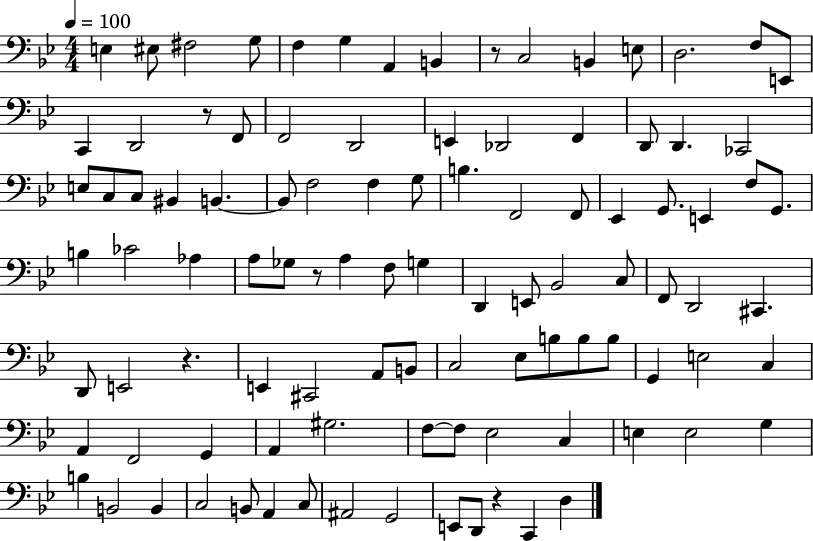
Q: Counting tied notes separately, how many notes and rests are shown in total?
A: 101